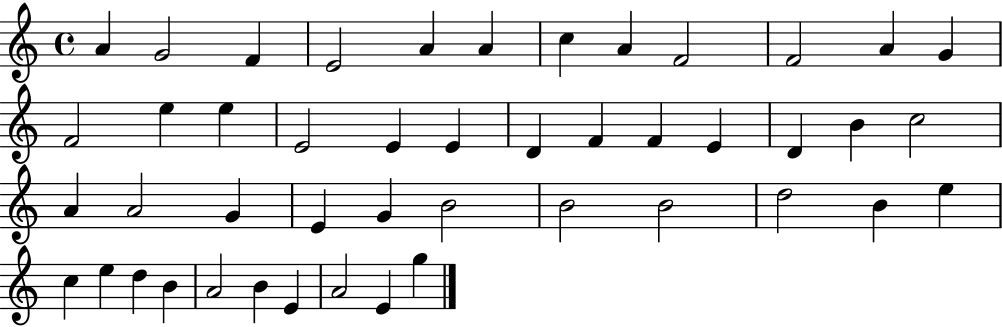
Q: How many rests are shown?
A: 0